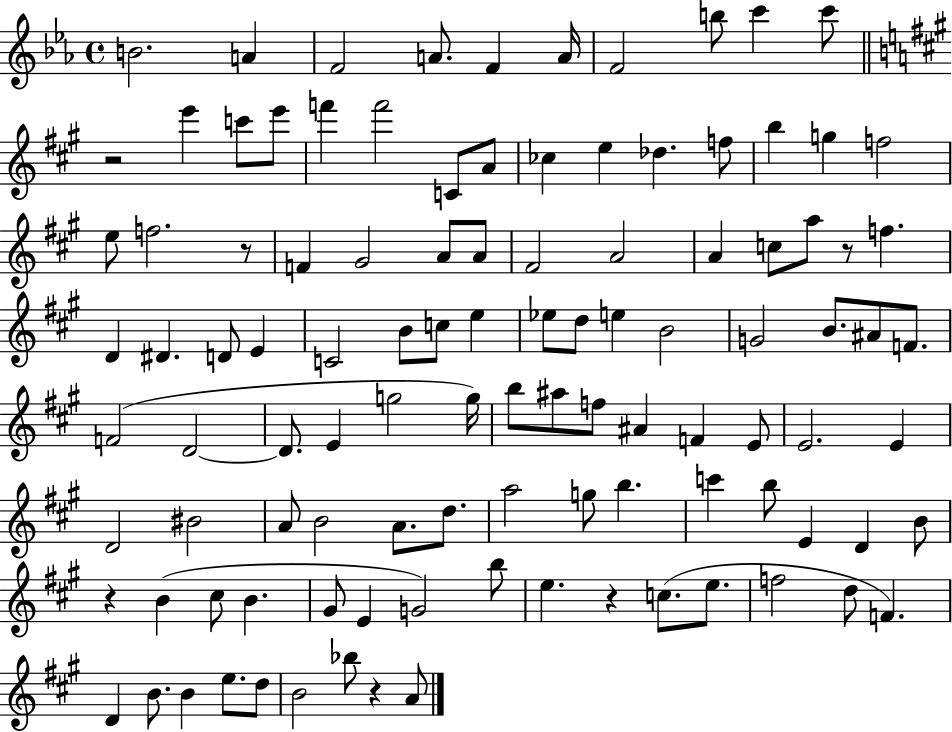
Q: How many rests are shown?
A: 6